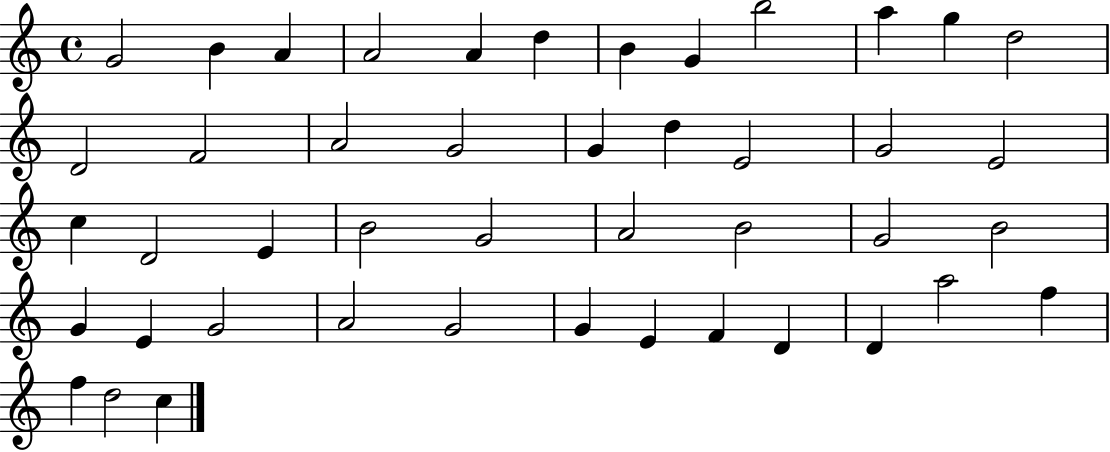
{
  \clef treble
  \time 4/4
  \defaultTimeSignature
  \key c \major
  g'2 b'4 a'4 | a'2 a'4 d''4 | b'4 g'4 b''2 | a''4 g''4 d''2 | \break d'2 f'2 | a'2 g'2 | g'4 d''4 e'2 | g'2 e'2 | \break c''4 d'2 e'4 | b'2 g'2 | a'2 b'2 | g'2 b'2 | \break g'4 e'4 g'2 | a'2 g'2 | g'4 e'4 f'4 d'4 | d'4 a''2 f''4 | \break f''4 d''2 c''4 | \bar "|."
}